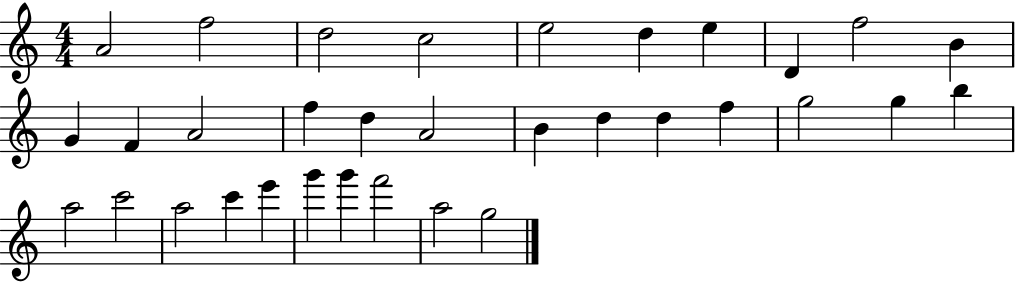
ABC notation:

X:1
T:
M:4/4
L:1/8
K:C
A4 f4 | d4 c4 | e4 d2 e2 | D2 f4 B2 |
G2 F2 A4 | f2 d2 A4 | B2 d2 d2 f2 | g4 g2 b2 |
a4 c'4 | a4 c'2 e'2 | g'2 g'2 f'4 | a4 g4 |]